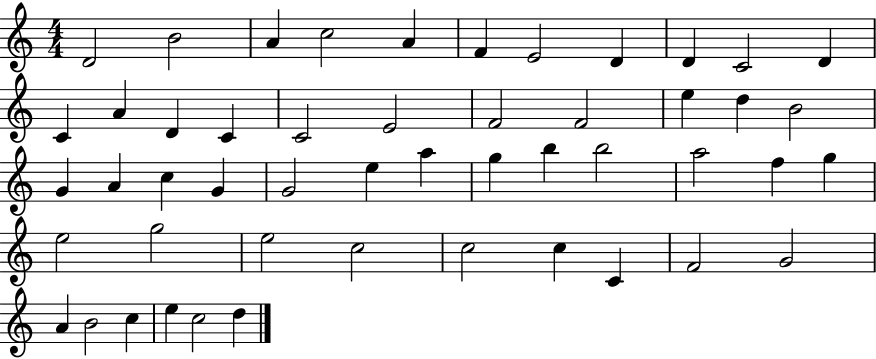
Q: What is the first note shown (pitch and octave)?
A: D4